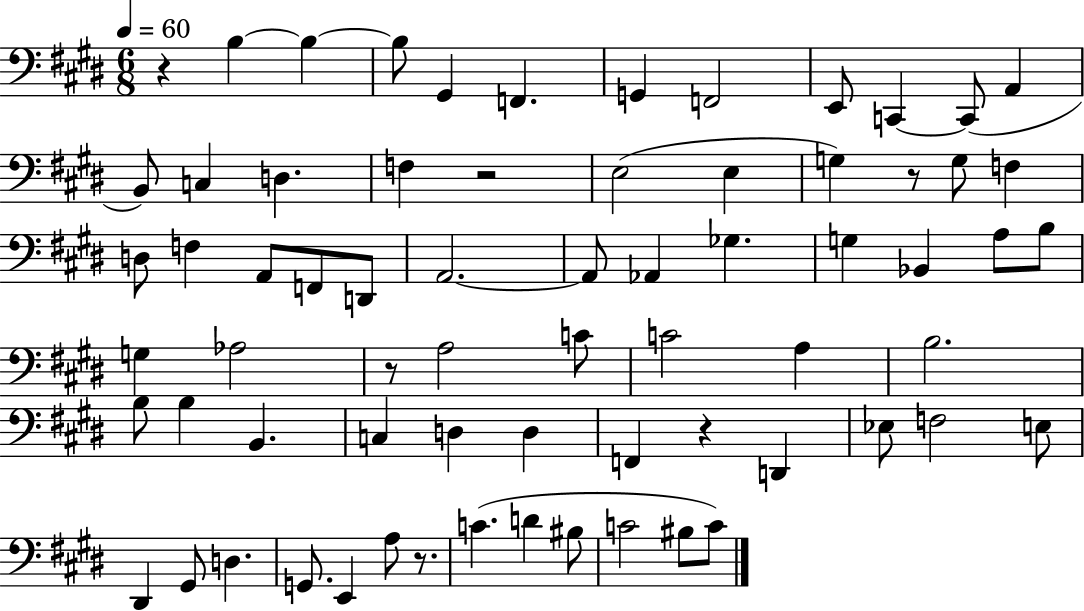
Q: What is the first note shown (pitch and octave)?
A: B3